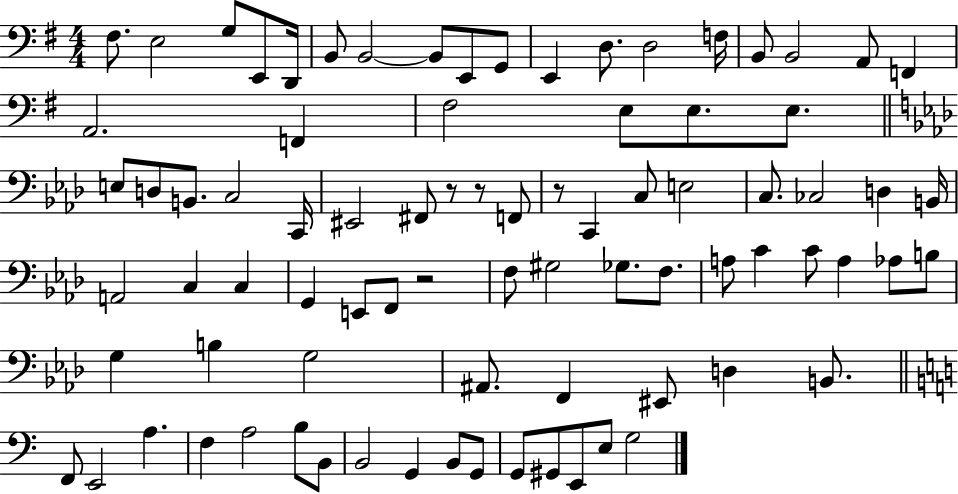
X:1
T:
M:4/4
L:1/8
K:G clef=bass
F,3/2 E,4 G, E,, D,,/2 | B,, B,,4- B,, E,, G,, | E,,2 D,3/2 D,4 =F,/2 | B,, B,,4 A,, =F,,2 |
A,,6 =F,,2 | F,4 E, E,3/2 E,3/2 ||
K:Fm clef=bass
=E, =D, =B,,3/2 C,4 C,,/2 | ^E,,4 ^F,, z z =F,, | z C,,2 C, =E,4 | C,3/2 _C,4 =D,2 =B,,/2 |
=A,,4 C,2 C,2 | G,,2 =E,, F,, z4 | F, ^G,4 _G,3/2 F,3/2 | =A, C2 C =A,2 _A, =B, |
G,2 =B,2 G,4 | ^A,,3/2 F,,2 ^E,, =D,2 =B,,3/2 ||
K:Am clef=bass
F,, E,,4 A,3 | F,2 A,4 B, B,, | B,,4 G,,2 B,, G,, | G,, ^G,, E,, E, =G,4 |]